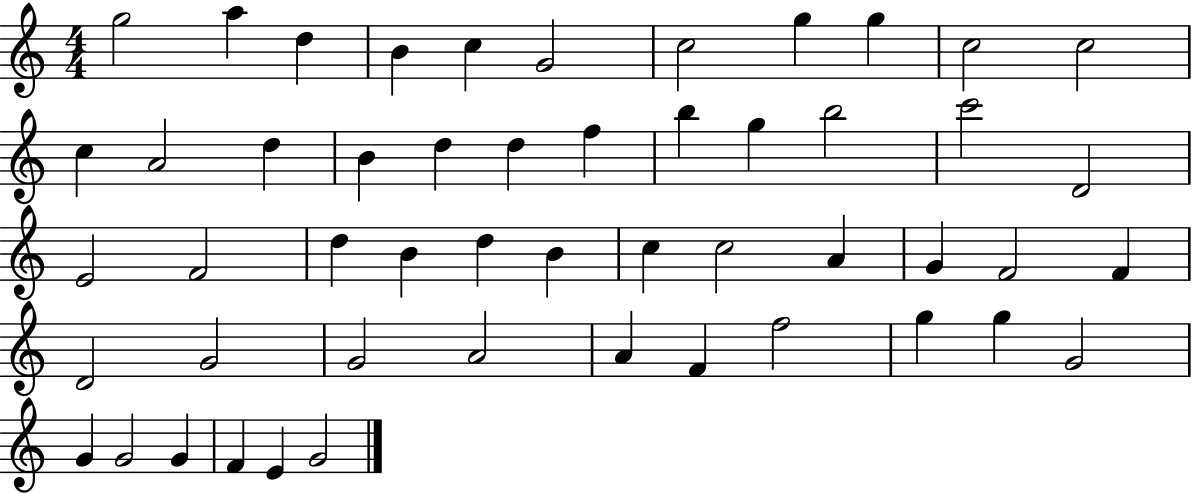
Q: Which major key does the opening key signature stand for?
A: C major